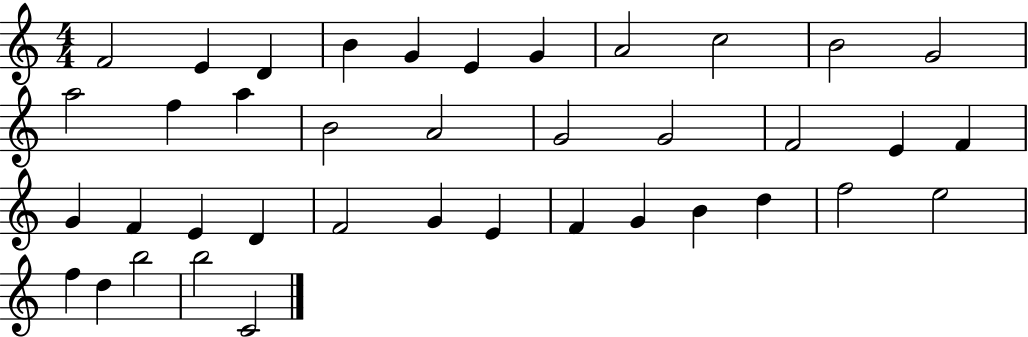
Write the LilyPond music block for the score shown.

{
  \clef treble
  \numericTimeSignature
  \time 4/4
  \key c \major
  f'2 e'4 d'4 | b'4 g'4 e'4 g'4 | a'2 c''2 | b'2 g'2 | \break a''2 f''4 a''4 | b'2 a'2 | g'2 g'2 | f'2 e'4 f'4 | \break g'4 f'4 e'4 d'4 | f'2 g'4 e'4 | f'4 g'4 b'4 d''4 | f''2 e''2 | \break f''4 d''4 b''2 | b''2 c'2 | \bar "|."
}